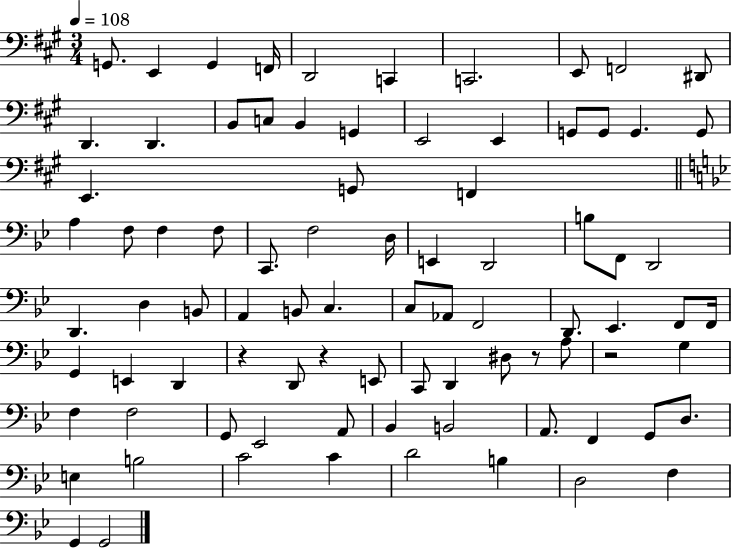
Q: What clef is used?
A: bass